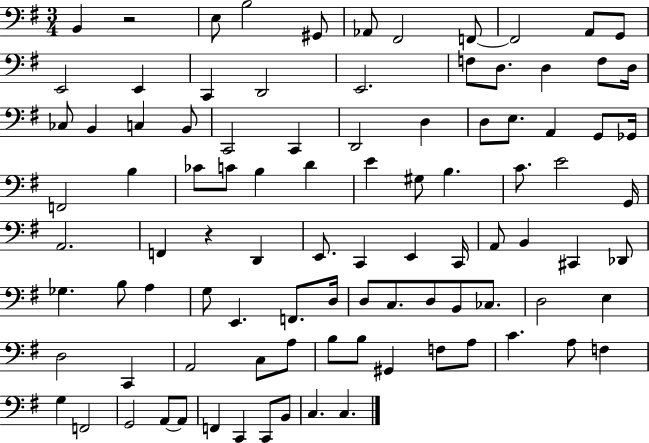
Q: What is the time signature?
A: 3/4